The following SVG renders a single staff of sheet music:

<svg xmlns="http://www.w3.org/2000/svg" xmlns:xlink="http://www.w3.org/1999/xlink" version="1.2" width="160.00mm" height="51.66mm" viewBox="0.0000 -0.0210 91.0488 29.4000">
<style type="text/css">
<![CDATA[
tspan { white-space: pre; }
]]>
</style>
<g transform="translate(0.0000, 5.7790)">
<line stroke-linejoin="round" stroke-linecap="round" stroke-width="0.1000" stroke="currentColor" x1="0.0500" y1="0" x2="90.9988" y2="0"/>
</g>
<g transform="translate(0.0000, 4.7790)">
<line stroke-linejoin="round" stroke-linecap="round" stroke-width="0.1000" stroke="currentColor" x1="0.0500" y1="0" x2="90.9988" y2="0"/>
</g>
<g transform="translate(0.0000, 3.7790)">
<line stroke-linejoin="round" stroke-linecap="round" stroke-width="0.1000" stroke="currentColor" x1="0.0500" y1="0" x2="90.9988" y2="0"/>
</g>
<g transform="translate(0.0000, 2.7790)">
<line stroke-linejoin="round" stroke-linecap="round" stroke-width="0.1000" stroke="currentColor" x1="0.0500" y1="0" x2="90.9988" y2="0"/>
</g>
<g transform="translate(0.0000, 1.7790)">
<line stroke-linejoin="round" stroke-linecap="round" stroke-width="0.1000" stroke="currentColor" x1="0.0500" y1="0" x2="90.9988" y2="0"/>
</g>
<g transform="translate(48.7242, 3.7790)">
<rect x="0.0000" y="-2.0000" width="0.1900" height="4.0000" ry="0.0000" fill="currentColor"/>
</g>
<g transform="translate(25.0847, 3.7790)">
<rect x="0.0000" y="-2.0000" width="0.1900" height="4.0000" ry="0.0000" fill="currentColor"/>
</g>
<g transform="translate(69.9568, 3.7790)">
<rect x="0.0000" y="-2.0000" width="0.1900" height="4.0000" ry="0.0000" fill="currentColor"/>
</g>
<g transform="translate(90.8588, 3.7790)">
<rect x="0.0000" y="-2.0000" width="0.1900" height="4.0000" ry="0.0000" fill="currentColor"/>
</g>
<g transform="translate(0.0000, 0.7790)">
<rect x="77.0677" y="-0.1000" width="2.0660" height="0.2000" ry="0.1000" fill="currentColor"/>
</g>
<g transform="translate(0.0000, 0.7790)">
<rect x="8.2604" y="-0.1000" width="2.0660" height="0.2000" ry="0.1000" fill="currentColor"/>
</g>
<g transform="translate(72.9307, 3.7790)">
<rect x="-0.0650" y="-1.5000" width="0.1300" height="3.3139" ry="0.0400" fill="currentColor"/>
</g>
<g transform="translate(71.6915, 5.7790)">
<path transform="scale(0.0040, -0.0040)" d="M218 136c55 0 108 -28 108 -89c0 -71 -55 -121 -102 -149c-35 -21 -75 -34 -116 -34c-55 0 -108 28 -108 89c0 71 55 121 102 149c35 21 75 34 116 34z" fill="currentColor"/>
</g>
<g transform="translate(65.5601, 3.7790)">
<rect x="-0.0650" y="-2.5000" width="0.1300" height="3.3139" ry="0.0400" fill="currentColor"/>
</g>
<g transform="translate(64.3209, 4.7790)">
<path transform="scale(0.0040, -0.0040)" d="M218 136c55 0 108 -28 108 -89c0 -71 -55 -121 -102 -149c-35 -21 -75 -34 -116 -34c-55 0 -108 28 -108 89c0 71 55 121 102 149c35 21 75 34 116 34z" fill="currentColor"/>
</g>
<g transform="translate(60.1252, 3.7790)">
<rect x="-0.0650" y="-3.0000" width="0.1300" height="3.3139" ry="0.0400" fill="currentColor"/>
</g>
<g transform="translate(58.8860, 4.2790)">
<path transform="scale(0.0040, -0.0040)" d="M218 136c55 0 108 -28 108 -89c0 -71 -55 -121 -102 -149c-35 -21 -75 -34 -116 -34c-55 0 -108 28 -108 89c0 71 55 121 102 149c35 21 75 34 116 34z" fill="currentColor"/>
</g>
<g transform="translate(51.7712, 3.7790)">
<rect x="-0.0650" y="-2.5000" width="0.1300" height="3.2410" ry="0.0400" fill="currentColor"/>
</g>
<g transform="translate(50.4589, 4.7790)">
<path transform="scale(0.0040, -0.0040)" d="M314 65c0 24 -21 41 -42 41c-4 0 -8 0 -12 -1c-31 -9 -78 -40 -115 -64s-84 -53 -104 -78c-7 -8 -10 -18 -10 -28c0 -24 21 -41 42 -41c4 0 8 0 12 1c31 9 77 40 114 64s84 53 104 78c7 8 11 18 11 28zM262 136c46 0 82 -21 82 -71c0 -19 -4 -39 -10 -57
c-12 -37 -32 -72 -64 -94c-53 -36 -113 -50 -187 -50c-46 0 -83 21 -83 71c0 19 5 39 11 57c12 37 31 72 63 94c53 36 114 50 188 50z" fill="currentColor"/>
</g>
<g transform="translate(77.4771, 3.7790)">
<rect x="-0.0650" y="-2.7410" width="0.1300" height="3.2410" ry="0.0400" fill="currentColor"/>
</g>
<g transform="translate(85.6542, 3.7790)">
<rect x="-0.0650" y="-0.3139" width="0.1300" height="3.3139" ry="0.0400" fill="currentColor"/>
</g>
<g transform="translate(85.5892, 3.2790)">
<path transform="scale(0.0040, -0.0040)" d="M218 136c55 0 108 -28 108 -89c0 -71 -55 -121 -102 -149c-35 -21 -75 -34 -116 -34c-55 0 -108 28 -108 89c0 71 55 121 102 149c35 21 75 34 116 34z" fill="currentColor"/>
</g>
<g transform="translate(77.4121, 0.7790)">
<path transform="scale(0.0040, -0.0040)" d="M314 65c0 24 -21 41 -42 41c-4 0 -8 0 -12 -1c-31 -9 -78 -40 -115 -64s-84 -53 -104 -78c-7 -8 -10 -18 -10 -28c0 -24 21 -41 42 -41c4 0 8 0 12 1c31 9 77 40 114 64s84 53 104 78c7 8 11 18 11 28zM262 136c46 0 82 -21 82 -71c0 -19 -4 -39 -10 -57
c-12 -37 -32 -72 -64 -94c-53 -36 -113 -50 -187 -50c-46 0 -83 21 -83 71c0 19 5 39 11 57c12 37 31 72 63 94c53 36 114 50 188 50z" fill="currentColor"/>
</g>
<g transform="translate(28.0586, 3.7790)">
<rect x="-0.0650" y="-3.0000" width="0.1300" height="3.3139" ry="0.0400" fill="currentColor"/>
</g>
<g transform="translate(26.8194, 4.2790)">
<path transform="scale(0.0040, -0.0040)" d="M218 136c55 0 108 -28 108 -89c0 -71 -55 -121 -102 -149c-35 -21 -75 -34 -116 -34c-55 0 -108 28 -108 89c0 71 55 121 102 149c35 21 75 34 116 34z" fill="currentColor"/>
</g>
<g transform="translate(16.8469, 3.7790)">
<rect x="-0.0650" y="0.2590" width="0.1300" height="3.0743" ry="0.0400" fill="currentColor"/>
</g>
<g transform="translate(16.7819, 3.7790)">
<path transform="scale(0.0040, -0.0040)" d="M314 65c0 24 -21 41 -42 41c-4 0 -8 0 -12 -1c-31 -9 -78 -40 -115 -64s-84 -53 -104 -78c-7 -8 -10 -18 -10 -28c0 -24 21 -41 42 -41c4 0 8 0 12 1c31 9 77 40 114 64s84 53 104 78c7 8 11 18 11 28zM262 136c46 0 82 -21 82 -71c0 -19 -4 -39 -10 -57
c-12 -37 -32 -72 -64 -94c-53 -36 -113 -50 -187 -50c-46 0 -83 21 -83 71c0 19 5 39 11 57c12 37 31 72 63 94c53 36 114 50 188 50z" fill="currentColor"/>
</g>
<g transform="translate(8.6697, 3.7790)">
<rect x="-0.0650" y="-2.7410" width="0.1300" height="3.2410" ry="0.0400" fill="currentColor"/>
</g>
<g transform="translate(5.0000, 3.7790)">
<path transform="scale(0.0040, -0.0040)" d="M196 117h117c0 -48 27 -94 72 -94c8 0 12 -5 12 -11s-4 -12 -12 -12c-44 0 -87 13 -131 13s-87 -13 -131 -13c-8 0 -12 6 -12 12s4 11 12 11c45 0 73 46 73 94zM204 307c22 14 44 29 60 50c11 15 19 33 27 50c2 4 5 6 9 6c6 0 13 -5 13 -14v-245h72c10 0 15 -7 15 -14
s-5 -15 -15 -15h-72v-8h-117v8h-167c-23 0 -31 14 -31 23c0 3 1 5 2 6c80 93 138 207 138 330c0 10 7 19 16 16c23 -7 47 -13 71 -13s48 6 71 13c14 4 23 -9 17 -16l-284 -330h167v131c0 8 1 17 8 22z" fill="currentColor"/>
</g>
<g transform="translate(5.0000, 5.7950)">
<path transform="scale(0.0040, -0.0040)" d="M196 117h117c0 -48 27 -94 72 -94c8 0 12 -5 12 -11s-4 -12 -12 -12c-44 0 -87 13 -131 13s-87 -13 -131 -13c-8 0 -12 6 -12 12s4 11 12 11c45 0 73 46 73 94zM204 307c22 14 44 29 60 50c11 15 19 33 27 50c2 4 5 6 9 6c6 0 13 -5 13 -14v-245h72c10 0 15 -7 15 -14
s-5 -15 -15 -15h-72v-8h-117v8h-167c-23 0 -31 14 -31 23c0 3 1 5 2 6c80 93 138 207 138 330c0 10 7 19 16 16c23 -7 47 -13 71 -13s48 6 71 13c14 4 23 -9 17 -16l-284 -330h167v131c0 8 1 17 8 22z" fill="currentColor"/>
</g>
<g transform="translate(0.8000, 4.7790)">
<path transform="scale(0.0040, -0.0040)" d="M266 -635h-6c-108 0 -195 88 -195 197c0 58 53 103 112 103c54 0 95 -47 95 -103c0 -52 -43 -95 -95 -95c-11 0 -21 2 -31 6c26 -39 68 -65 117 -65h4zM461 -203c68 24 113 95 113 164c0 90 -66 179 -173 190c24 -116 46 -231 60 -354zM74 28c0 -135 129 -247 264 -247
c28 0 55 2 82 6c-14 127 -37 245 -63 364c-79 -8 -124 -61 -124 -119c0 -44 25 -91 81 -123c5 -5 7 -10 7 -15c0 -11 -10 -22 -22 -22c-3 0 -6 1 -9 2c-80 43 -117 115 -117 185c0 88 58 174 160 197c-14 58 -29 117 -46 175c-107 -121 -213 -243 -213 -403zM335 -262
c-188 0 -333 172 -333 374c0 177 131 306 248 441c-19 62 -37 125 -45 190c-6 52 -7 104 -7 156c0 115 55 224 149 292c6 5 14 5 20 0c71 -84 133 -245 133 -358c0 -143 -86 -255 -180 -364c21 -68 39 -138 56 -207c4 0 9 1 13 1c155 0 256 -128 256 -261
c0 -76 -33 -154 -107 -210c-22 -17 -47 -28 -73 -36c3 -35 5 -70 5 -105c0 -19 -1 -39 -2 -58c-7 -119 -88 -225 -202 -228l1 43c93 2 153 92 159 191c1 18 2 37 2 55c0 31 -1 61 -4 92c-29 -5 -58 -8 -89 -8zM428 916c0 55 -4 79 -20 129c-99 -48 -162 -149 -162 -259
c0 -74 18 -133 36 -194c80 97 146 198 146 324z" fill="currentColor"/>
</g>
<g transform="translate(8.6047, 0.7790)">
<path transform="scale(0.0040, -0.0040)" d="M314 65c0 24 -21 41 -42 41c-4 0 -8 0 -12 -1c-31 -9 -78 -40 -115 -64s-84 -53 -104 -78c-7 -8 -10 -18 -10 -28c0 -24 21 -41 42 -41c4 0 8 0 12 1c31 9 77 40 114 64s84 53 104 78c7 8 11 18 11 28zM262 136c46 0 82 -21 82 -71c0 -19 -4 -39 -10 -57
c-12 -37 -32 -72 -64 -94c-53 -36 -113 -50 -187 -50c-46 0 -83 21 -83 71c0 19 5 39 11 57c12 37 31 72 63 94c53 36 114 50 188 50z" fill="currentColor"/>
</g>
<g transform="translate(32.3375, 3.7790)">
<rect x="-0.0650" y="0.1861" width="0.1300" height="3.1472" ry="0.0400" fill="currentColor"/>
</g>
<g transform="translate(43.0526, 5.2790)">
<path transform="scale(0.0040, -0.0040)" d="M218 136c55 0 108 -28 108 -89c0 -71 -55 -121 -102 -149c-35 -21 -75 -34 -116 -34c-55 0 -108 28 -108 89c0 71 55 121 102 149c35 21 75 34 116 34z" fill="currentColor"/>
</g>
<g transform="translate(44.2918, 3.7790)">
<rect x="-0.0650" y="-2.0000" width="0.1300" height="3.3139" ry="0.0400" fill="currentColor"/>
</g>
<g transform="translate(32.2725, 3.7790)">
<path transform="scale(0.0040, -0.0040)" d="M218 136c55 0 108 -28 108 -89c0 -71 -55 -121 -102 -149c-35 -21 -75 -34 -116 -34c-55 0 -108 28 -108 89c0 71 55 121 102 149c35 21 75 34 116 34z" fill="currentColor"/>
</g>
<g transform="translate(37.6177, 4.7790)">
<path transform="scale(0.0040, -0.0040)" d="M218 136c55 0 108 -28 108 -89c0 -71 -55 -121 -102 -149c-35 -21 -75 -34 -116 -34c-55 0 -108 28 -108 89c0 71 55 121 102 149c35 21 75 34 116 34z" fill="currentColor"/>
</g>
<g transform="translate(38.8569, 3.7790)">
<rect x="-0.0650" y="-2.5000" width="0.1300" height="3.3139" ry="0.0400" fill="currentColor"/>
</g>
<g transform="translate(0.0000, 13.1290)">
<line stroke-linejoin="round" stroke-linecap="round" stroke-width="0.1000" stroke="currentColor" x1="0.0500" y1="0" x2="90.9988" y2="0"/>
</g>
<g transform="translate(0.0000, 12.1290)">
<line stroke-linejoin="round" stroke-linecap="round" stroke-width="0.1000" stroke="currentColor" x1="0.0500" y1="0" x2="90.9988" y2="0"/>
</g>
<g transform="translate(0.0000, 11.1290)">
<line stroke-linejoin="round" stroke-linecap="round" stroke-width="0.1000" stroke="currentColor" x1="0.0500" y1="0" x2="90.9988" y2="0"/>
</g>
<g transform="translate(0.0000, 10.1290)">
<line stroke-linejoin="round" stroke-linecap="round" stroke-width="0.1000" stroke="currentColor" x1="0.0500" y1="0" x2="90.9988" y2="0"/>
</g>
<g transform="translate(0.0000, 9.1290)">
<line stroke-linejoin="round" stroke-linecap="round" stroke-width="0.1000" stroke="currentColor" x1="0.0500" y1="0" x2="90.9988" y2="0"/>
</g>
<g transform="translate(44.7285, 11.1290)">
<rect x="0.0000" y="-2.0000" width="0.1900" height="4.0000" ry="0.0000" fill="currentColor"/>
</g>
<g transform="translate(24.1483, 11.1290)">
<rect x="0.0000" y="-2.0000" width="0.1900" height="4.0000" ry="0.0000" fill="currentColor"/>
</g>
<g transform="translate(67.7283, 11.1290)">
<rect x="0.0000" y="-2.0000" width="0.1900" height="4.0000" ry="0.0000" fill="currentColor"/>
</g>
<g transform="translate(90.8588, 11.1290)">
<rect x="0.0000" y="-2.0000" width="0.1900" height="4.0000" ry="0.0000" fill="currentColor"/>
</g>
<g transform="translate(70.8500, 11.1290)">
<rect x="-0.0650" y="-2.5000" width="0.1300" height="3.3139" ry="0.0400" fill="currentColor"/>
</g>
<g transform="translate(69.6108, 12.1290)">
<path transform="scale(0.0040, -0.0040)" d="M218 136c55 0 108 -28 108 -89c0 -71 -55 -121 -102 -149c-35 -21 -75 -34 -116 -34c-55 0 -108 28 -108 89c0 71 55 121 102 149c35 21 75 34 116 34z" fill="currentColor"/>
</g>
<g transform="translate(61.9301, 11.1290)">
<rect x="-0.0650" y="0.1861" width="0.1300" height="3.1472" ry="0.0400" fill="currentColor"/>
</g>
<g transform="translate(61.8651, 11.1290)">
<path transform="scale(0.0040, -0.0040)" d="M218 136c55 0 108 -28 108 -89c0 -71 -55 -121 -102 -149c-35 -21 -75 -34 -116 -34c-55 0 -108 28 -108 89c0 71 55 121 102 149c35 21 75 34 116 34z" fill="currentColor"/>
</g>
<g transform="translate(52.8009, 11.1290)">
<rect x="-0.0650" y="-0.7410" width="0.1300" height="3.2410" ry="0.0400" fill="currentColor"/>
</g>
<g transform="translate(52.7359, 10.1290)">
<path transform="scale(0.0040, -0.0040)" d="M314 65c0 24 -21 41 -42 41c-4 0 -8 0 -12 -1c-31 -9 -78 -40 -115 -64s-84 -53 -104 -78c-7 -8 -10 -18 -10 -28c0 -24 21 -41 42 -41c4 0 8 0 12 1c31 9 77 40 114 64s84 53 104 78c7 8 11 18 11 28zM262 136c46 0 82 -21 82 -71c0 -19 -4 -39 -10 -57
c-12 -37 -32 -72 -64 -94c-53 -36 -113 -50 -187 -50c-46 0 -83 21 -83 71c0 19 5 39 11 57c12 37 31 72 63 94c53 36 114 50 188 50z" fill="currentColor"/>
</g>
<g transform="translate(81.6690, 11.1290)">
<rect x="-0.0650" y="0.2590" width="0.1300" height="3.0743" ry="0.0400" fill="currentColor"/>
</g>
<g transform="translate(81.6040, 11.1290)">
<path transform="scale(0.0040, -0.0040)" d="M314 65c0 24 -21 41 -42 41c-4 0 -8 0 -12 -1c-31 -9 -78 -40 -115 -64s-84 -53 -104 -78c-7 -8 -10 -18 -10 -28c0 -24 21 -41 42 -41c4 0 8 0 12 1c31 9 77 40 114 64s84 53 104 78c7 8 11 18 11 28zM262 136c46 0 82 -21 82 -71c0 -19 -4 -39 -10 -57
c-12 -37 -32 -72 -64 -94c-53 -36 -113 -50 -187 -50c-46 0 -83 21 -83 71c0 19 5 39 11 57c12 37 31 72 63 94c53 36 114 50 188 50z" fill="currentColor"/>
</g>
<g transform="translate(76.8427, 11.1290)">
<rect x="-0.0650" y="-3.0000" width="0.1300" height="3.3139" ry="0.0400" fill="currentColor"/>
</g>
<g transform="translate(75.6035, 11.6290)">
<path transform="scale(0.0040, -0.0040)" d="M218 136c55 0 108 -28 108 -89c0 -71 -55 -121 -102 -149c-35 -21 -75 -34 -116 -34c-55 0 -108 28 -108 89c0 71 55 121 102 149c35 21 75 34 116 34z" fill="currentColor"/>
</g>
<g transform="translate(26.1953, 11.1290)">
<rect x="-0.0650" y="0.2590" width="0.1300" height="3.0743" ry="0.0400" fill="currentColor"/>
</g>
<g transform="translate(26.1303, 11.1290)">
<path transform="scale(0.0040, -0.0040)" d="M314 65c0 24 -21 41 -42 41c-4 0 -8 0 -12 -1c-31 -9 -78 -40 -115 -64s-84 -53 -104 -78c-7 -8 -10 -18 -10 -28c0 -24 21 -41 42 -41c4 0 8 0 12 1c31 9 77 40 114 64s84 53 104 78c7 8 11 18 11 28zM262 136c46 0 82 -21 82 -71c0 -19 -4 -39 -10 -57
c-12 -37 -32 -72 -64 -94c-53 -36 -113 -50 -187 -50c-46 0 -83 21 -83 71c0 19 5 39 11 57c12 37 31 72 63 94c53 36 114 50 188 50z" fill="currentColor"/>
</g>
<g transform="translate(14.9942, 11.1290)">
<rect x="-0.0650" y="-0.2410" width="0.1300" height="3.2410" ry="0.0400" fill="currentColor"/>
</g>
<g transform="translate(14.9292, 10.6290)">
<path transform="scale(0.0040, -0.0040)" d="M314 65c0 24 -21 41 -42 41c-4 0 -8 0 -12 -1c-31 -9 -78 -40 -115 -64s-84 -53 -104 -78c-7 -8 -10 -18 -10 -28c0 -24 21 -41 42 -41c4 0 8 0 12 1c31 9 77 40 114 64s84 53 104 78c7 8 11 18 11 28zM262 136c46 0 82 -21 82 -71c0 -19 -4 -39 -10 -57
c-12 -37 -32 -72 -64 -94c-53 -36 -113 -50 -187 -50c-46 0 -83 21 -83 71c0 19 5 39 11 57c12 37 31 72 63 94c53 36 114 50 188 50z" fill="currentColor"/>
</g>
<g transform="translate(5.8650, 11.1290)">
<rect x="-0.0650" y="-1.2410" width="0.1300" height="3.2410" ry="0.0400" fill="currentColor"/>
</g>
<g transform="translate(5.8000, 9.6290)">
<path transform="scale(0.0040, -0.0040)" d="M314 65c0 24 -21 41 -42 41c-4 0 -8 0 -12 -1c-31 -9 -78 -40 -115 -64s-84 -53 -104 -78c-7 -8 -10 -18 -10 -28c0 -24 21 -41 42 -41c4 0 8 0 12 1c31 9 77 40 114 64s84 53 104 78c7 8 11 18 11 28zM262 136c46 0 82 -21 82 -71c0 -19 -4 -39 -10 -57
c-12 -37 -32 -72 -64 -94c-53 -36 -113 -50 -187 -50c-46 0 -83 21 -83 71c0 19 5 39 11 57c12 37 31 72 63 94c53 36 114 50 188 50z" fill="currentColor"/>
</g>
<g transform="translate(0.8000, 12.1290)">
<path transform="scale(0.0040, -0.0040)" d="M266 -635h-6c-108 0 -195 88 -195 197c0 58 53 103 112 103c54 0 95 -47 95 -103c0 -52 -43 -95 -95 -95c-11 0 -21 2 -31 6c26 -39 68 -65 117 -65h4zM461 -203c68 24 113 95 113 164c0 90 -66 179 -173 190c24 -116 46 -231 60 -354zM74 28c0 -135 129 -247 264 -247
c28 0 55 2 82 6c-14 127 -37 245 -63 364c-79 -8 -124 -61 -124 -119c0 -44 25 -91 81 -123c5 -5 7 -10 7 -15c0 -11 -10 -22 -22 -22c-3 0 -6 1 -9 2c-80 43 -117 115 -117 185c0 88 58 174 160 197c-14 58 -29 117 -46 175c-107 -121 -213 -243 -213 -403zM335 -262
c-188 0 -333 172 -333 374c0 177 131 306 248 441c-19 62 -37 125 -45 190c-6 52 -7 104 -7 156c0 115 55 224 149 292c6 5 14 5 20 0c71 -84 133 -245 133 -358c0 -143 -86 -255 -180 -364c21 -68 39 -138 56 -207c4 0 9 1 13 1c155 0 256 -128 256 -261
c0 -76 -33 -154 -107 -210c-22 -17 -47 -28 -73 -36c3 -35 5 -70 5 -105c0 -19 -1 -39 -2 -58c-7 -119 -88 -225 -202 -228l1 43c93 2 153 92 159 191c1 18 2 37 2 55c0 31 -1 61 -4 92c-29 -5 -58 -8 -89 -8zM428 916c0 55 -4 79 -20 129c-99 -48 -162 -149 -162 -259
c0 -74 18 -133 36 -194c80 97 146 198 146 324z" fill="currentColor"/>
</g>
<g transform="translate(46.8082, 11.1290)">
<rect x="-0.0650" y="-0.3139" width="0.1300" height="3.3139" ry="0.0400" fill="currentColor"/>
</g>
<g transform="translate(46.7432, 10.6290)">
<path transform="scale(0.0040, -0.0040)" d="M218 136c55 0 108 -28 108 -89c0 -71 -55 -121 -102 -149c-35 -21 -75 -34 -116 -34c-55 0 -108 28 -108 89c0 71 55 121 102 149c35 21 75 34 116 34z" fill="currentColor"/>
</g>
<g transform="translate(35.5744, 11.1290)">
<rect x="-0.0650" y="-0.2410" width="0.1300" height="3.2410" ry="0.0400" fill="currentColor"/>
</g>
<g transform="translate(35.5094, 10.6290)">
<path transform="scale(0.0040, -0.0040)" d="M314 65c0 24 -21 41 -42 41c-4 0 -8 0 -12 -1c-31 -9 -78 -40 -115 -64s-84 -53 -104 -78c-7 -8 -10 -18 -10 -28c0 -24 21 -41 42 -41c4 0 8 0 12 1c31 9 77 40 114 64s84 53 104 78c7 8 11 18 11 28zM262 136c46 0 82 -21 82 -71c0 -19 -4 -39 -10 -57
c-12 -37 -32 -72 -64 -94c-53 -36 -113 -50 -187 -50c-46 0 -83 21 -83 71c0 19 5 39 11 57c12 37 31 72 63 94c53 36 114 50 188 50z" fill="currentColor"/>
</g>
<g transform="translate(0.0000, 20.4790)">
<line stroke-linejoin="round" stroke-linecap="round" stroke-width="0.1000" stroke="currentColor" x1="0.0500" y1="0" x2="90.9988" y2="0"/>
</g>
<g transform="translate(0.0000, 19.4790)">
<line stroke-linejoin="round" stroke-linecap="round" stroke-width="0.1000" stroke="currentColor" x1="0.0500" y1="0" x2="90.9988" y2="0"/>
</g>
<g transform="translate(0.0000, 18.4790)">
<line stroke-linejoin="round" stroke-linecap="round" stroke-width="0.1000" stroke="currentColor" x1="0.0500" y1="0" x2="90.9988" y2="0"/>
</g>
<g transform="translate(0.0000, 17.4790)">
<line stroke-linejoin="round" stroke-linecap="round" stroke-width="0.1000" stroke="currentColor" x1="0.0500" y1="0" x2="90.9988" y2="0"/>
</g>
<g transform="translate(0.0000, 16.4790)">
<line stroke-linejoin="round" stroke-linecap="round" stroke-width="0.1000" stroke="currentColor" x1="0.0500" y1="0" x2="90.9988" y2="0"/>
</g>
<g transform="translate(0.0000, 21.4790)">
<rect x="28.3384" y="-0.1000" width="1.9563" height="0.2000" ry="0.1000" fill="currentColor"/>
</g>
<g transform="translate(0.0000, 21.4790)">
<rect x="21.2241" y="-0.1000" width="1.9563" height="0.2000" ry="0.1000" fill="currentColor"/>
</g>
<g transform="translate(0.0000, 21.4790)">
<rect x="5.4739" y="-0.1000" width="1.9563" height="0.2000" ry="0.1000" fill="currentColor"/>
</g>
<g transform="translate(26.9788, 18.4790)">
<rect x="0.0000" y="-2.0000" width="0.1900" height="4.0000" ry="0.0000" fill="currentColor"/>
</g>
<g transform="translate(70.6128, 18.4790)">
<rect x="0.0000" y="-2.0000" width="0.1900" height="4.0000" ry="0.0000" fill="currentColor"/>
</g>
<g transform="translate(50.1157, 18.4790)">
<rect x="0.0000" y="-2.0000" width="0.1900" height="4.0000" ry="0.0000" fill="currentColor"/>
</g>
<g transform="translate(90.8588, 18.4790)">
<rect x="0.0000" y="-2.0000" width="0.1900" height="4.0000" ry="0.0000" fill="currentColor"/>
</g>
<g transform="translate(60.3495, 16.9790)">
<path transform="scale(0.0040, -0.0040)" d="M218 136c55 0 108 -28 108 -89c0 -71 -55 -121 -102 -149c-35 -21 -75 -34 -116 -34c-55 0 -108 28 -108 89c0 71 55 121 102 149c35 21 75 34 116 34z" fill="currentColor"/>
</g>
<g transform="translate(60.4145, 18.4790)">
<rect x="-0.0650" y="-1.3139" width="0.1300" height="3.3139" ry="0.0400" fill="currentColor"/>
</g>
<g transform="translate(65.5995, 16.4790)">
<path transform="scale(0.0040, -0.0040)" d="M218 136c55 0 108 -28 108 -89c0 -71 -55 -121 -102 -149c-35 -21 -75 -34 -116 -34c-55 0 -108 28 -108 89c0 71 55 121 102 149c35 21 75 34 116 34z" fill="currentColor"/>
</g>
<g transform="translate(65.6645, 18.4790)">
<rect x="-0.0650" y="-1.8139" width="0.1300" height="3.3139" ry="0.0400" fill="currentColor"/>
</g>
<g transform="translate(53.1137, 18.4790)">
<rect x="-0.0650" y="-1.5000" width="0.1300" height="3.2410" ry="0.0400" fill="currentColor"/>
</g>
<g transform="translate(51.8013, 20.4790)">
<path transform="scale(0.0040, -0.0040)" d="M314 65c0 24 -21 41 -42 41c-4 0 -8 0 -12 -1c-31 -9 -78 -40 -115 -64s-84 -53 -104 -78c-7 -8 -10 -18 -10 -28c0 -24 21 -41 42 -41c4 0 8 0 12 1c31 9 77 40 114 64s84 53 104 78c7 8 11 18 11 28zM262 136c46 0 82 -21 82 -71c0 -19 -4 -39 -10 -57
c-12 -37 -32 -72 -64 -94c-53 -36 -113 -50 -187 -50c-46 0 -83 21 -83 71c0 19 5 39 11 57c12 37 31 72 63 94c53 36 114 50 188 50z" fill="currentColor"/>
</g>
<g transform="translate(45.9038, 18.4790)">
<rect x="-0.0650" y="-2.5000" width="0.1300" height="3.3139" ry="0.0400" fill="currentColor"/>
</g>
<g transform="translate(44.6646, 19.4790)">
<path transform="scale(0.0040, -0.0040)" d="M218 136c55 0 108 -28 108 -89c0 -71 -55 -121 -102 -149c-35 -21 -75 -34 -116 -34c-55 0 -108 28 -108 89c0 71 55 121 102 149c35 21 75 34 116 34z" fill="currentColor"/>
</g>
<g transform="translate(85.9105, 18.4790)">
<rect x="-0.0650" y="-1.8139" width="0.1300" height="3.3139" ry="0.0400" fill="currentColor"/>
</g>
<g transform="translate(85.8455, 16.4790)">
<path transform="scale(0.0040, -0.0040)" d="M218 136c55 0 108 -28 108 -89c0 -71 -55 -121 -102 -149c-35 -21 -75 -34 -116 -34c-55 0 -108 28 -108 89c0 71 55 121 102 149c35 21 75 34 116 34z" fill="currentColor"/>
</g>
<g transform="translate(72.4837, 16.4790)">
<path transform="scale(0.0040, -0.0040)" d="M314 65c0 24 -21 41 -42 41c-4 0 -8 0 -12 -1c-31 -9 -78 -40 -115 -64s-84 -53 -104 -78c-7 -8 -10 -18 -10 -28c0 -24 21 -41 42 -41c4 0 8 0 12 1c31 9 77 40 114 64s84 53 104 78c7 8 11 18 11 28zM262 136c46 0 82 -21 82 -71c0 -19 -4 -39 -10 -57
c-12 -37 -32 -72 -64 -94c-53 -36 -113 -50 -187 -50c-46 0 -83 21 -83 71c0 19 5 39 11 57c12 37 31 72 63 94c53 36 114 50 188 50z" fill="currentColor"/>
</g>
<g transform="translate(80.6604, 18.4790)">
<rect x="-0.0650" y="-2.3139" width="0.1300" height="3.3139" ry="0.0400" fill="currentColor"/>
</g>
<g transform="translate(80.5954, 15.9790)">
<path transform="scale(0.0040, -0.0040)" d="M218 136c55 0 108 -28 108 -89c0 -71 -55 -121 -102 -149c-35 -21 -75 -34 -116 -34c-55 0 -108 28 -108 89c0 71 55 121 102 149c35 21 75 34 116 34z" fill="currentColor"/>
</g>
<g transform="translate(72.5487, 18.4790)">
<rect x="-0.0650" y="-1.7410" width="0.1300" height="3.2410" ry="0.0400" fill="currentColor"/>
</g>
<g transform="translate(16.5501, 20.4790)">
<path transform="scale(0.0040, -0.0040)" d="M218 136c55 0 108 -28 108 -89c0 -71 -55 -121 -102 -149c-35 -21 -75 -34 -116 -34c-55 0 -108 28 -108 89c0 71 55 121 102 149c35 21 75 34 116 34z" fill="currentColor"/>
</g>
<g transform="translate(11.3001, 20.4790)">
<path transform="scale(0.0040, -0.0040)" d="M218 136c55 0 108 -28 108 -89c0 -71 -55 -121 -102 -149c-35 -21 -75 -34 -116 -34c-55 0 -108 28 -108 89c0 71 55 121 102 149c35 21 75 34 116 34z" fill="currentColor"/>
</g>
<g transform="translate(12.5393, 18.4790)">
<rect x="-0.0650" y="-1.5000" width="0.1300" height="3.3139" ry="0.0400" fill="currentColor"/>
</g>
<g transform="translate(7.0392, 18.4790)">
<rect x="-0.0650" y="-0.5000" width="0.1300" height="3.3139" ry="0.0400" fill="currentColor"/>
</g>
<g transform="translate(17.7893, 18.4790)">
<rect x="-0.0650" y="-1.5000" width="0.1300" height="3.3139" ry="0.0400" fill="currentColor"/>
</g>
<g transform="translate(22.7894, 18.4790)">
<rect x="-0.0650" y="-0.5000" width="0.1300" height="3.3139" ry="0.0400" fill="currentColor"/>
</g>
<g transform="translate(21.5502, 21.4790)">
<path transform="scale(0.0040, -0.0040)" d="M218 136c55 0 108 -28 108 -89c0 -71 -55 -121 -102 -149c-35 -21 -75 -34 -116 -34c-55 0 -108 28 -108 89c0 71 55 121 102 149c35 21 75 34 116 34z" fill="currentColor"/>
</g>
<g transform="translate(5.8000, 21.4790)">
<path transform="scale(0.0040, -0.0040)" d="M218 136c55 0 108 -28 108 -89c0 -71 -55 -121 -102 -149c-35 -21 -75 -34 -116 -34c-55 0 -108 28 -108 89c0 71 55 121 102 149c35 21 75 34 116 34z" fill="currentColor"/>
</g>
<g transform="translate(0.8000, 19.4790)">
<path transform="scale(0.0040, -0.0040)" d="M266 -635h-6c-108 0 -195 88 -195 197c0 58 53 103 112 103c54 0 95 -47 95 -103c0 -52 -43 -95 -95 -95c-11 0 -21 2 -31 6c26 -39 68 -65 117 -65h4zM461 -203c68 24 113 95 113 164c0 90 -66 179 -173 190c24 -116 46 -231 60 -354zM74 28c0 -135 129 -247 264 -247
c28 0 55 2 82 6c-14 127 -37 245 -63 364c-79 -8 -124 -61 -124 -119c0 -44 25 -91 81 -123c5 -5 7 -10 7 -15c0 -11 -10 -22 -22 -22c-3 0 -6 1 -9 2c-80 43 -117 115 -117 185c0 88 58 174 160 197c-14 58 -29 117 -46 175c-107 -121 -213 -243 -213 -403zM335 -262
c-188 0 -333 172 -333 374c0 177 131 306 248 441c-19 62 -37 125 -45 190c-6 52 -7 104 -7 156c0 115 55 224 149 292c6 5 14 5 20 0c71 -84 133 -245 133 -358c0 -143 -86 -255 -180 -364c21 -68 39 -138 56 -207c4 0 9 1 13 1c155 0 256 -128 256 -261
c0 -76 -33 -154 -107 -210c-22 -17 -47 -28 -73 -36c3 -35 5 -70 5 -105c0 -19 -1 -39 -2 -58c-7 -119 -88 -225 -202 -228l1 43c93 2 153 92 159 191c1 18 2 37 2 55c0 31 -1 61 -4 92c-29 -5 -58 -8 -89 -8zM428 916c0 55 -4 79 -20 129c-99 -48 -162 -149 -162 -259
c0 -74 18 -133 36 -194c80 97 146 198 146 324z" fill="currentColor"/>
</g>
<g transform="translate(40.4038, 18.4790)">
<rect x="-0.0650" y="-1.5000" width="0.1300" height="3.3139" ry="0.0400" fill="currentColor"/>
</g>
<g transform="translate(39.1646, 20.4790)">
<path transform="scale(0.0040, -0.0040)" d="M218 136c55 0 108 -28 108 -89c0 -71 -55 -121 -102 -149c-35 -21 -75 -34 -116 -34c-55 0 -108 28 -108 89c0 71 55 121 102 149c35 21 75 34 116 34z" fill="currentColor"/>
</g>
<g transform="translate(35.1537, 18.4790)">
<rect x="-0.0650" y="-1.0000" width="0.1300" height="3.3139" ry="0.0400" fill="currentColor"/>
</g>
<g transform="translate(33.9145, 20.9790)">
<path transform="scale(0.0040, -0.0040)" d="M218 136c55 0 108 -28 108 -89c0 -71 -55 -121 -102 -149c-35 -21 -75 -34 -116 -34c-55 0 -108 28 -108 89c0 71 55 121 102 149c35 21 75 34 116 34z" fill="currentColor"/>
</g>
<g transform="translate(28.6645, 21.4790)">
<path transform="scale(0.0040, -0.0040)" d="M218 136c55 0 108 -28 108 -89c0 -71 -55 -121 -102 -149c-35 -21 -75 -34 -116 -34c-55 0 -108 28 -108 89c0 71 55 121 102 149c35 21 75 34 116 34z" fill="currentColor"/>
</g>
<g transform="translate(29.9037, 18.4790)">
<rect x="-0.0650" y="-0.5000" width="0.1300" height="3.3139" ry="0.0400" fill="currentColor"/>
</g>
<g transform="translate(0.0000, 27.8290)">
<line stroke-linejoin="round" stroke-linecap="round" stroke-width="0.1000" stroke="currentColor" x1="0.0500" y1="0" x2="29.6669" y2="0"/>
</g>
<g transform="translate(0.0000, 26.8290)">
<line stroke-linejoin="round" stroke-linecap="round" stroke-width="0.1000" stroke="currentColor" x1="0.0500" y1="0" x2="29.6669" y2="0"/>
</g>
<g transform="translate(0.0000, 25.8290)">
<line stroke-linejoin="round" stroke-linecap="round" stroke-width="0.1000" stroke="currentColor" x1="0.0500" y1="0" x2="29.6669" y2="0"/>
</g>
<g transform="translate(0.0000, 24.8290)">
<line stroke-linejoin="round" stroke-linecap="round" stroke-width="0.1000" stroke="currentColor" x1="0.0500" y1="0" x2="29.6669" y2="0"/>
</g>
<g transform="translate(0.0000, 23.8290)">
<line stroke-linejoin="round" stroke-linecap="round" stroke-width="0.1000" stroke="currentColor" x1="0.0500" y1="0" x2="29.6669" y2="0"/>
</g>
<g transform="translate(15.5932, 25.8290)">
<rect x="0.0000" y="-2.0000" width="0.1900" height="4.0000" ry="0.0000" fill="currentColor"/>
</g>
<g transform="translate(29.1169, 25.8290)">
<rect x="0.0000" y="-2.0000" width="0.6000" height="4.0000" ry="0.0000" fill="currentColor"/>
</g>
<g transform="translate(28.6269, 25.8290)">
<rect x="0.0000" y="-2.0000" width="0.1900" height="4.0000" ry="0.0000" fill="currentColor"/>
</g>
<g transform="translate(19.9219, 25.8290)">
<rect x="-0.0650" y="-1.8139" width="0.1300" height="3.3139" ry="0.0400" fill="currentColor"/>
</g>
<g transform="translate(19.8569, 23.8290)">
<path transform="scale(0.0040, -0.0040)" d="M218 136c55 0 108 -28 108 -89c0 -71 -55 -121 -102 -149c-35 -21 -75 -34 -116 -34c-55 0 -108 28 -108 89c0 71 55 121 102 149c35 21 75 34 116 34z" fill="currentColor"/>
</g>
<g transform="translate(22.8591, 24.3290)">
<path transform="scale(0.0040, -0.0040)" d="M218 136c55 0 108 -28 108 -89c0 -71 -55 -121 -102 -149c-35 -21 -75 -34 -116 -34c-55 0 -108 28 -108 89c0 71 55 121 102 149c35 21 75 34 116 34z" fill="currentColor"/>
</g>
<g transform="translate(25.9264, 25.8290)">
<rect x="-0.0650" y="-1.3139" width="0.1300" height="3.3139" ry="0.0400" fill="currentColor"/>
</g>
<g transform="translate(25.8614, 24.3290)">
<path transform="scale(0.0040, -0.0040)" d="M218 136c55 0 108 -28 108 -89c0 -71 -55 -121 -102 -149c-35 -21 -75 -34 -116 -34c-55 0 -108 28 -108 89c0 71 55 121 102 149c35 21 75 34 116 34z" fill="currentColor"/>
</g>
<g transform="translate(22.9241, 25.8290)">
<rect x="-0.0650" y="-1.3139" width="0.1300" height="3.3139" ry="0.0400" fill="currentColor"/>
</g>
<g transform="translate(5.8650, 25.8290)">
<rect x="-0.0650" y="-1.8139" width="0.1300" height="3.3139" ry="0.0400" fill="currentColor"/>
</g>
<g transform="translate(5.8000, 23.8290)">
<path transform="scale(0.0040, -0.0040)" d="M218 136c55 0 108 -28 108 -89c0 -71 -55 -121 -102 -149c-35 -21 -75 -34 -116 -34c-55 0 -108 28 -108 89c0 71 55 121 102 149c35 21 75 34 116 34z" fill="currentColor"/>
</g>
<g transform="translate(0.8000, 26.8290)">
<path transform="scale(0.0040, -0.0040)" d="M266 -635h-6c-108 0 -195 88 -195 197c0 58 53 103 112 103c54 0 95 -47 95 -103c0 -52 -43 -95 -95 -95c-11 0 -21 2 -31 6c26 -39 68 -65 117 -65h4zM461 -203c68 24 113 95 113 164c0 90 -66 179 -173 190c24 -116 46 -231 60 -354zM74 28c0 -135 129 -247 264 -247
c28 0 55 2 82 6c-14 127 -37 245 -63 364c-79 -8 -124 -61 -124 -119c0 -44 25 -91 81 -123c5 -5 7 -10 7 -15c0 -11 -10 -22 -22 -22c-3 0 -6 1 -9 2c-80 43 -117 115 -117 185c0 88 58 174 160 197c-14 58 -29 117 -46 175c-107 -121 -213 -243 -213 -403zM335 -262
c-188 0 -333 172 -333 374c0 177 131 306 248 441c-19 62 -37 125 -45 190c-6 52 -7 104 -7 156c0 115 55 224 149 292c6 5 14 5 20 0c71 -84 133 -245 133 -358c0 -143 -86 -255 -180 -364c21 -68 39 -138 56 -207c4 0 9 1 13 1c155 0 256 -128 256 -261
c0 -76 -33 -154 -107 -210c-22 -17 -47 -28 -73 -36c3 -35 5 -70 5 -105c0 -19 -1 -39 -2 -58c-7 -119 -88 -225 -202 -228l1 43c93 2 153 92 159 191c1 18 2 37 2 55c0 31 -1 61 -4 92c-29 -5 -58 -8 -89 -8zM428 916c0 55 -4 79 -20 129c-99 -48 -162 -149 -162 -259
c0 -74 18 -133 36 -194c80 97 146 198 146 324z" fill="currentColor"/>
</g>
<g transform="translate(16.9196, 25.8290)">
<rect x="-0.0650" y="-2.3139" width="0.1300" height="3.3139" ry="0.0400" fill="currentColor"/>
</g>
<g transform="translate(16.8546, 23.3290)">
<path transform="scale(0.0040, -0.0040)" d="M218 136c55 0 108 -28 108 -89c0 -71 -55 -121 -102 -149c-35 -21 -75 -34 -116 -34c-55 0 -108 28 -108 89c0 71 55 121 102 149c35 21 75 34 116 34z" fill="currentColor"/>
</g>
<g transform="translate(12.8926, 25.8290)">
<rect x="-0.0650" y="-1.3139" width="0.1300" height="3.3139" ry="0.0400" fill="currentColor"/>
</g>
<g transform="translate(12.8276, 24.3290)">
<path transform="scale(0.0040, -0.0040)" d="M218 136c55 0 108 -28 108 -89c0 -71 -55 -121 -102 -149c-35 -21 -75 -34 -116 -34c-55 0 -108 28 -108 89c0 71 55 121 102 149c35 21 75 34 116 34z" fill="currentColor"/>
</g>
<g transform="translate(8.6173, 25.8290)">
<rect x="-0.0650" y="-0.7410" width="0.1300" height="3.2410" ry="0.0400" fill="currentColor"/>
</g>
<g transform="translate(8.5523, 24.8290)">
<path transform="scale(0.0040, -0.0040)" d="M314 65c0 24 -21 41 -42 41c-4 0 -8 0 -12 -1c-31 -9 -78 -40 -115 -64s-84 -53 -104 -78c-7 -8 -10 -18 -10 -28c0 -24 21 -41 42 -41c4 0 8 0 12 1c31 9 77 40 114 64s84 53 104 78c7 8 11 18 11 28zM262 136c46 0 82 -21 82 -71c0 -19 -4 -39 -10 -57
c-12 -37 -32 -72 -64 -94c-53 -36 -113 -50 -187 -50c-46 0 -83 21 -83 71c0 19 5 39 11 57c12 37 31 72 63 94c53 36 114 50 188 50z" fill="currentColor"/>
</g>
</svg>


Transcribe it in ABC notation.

X:1
T:
M:4/4
L:1/8
K:C
a4 B4 | A2 B2 G2 F2 | G4 A2 G2 | E2 a4 c2 |
e4 c4 | B4 c4 | c2 d4 B2 | G2 A2 B4 |
C2 E2 E2 C2 | C2 D2 E2 G2 | E4 e2 f2 | f4 g2 f2 |
f2 d4 e2 | g2 f2 e2 e2 |]